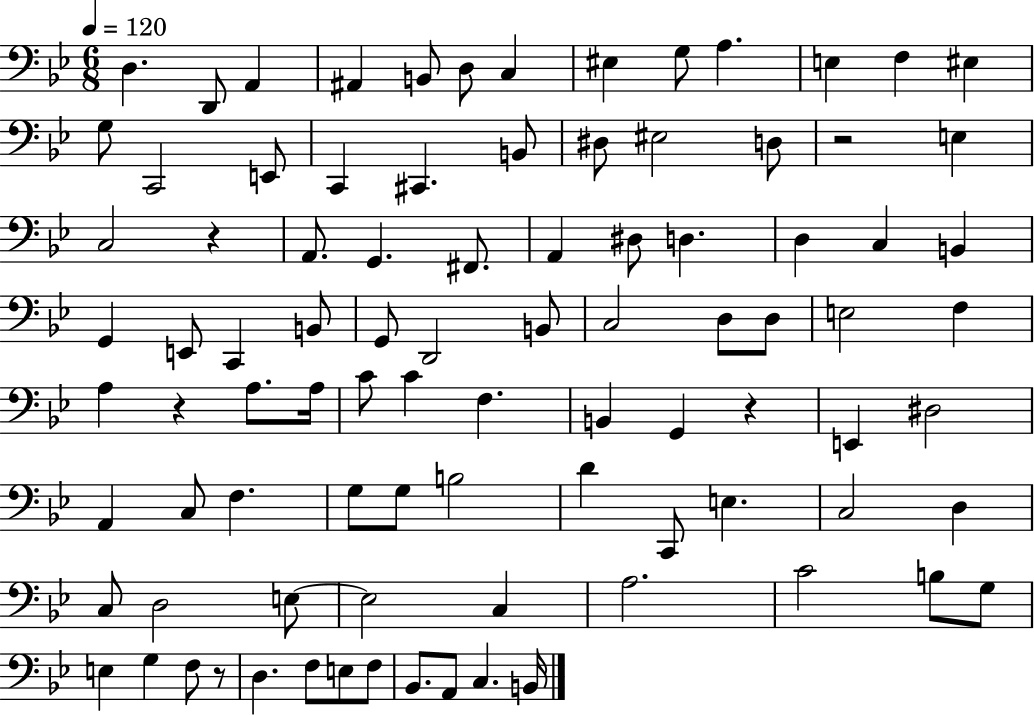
D3/q. D2/e A2/q A#2/q B2/e D3/e C3/q E#3/q G3/e A3/q. E3/q F3/q E#3/q G3/e C2/h E2/e C2/q C#2/q. B2/e D#3/e E#3/h D3/e R/h E3/q C3/h R/q A2/e. G2/q. F#2/e. A2/q D#3/e D3/q. D3/q C3/q B2/q G2/q E2/e C2/q B2/e G2/e D2/h B2/e C3/h D3/e D3/e E3/h F3/q A3/q R/q A3/e. A3/s C4/e C4/q F3/q. B2/q G2/q R/q E2/q D#3/h A2/q C3/e F3/q. G3/e G3/e B3/h D4/q C2/e E3/q. C3/h D3/q C3/e D3/h E3/e E3/h C3/q A3/h. C4/h B3/e G3/e E3/q G3/q F3/e R/e D3/q. F3/e E3/e F3/e Bb2/e. A2/e C3/q. B2/s